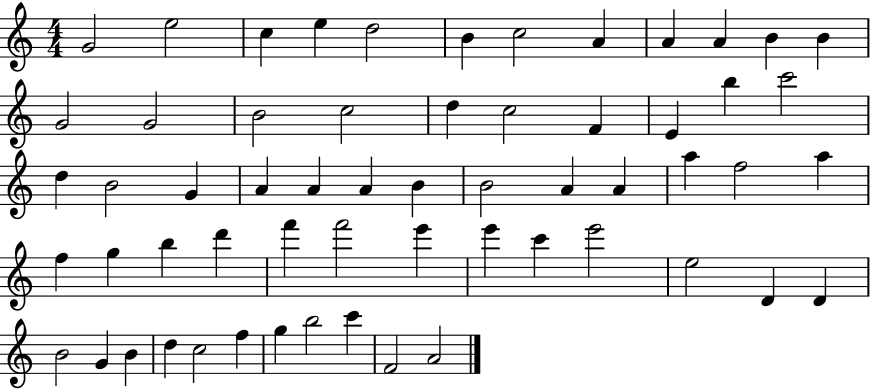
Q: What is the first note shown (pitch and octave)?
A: G4